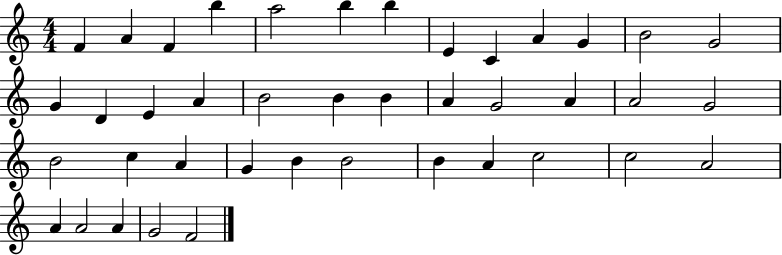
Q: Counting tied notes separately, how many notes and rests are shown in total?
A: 41